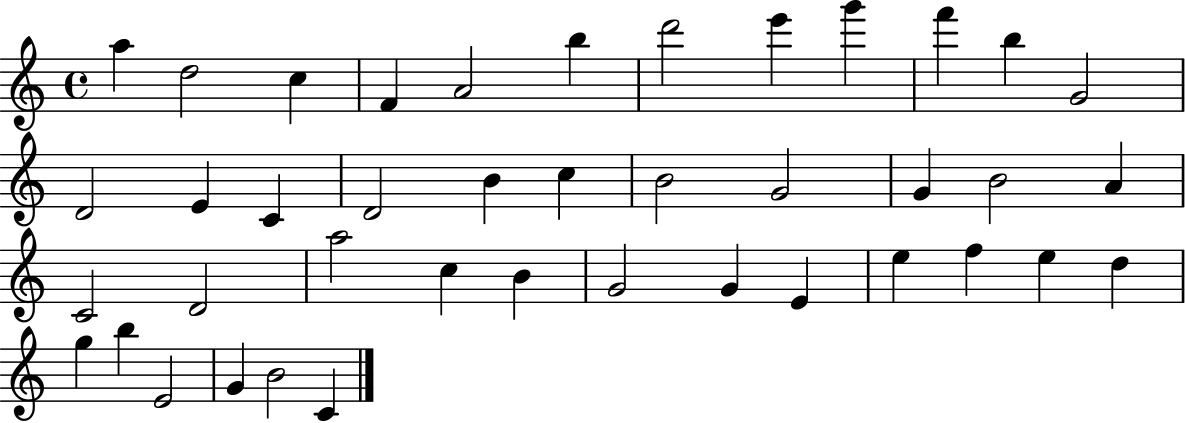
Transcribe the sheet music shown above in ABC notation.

X:1
T:
M:C
L:1/8
K:C
a2 d4 c2 | F2 A4 b2 | d'4 e'2 g'2 | f'2 b2 G4 |
D4 E2 C2 | D4 B2 c2 | B4 G4 | G2 B4 A2 |
C4 D4 | a4 c2 B2 | G4 G2 E2 | e2 f2 e2 d2 |
g2 b2 E4 | G2 B4 C2 |]